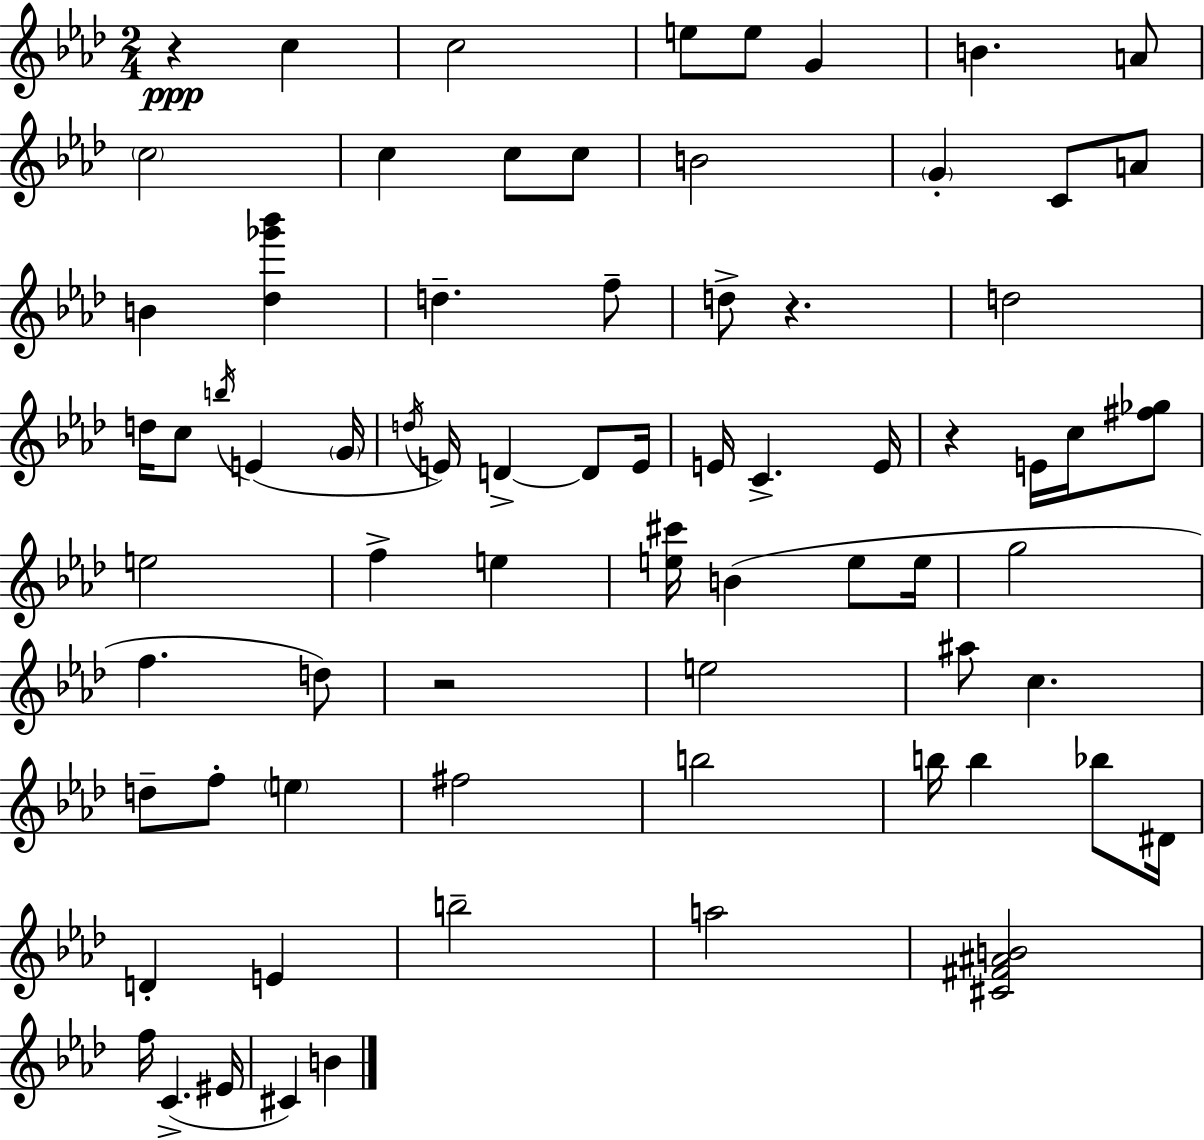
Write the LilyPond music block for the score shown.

{
  \clef treble
  \numericTimeSignature
  \time 2/4
  \key aes \major
  r4\ppp c''4 | c''2 | e''8 e''8 g'4 | b'4. a'8 | \break \parenthesize c''2 | c''4 c''8 c''8 | b'2 | \parenthesize g'4-. c'8 a'8 | \break b'4 <des'' ges''' bes'''>4 | d''4.-- f''8-- | d''8-> r4. | d''2 | \break d''16 c''8 \acciaccatura { b''16 } e'4( \parenthesize g'16 | \acciaccatura { d''16 }) e'16 d'4->~ d'8 e'16 | e'16 c'4.-> e'16 | r4 e'16 c''16 <fis'' ges''>8 | \break e''2 | f''4-> e''4 | <e'' cis'''>16 b'4( e''8 e''16 | g''2 | \break f''4. d''8) | r2 | e''2 | ais''8 c''4. | \break d''8-- f''8-. \parenthesize e''4 | fis''2 | b''2 | b''16 b''4 bes''8 dis'16 | \break d'4-. e'4 | b''2-- | a''2 | <cis' fis' ais' b'>2 | \break f''16 c'4.->( eis'16 | cis'4) b'4 | \bar "|."
}